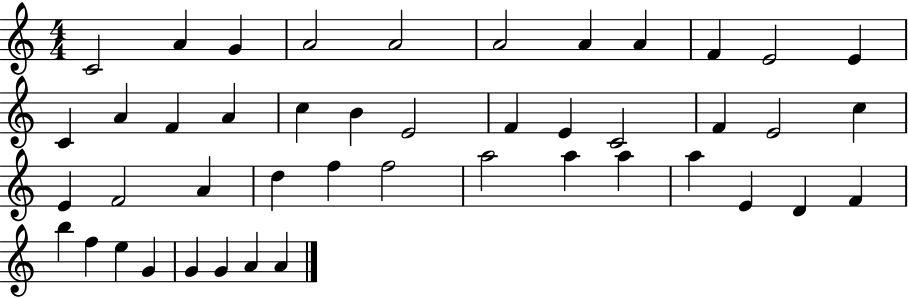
{
  \clef treble
  \numericTimeSignature
  \time 4/4
  \key c \major
  c'2 a'4 g'4 | a'2 a'2 | a'2 a'4 a'4 | f'4 e'2 e'4 | \break c'4 a'4 f'4 a'4 | c''4 b'4 e'2 | f'4 e'4 c'2 | f'4 e'2 c''4 | \break e'4 f'2 a'4 | d''4 f''4 f''2 | a''2 a''4 a''4 | a''4 e'4 d'4 f'4 | \break b''4 f''4 e''4 g'4 | g'4 g'4 a'4 a'4 | \bar "|."
}